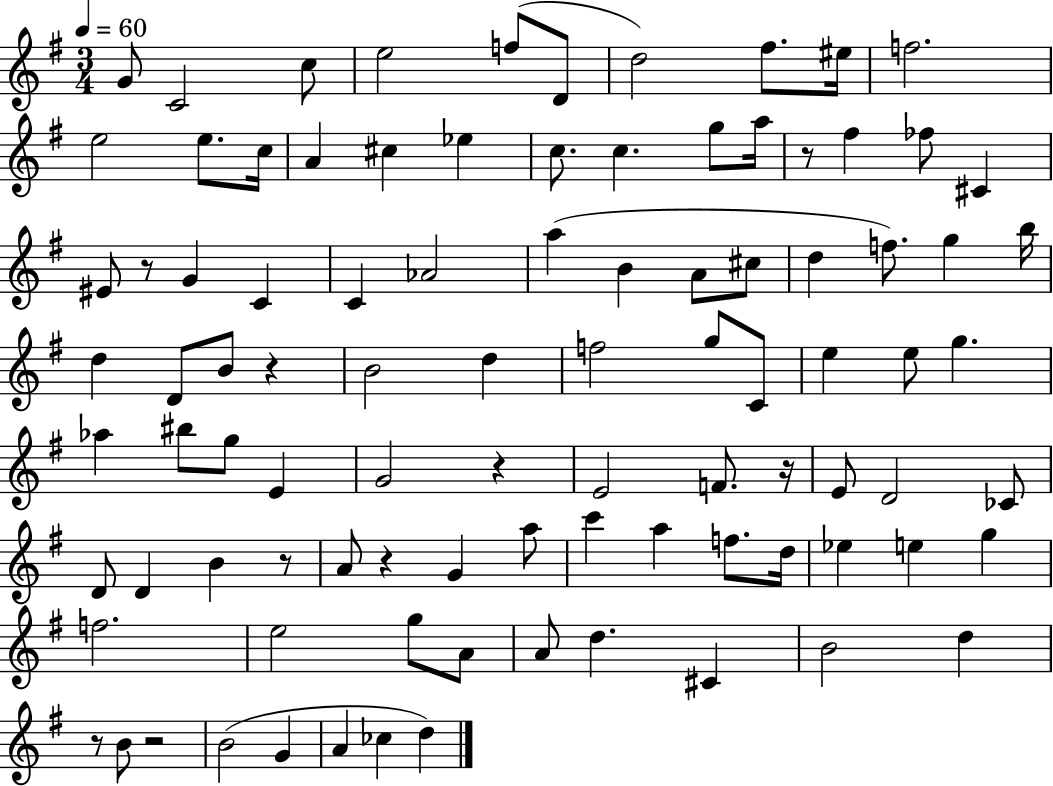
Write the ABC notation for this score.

X:1
T:
M:3/4
L:1/8
Q:1/4=60
K:G
G C4 c | e4 (=f D | d4) f3/2 ^e/2 | =f6 |
e4 e3/2 c/2 | A2 ^c2 _e2 | c3/2 c3 g a/2 | z f2 _f ^C2 |
^E z G2 C2 | C2 _A4 | (a2 B2 A ^c | d2 =f3/2) g2 b/2 |
d2 D B z2 | B4 d2 | =f4 g C | e2 e g3 |
_a2 ^b g E2 | G4 z2 | E4 =F3/2 z/2 | E D4 _C |
D D2 B2 z | A z2 G2 a | c'2 a2 =f3/2 d/2 | _e2 =e2 g2 |
=f6 | e4 g A | A d3 ^C2 | B4 d2 |
z B z4 | (B4 G2 | A2 _c2 d2) |]